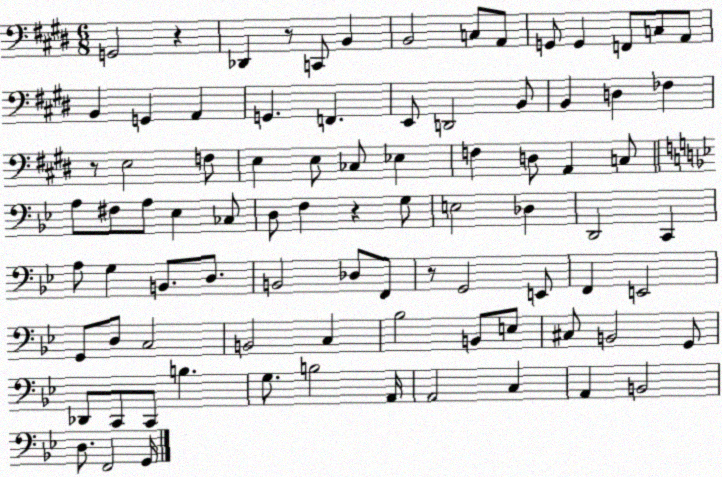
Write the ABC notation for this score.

X:1
T:
M:6/8
L:1/8
K:E clef=bass
=G,,4 z2 | _D,,2 z =C,, B,,2 | B,,4 =C, A,, | =G,, =G,,2 =F,, =C, A,, |
B,,2 =G,,2 A,,2 | =G,,3 =F,,3 | E,, =D,,4 B,, | B,,2 =D,2 _F,2 |
z E,4 =F, | E,2 E, _C, _E,2 | =F,2 =D, A,,2 =C, ||
K:Gm clef=bass
A, ^F, A, E,2 _C, | D, F,2 z2 G, | =E,4 _D,2 | D,,4 C,,2 |
A, G,2 =B,,3/2 D,3/2 | =B,,4 _D, F,, | z G,,4 =E,, | F,,2 =E,,4 |
G,, D, C,4 | =B,,4 C,2 | B,4 =B,, =E, | ^C, =B,,4 G,, |
_D,, C,, C,, =B,3 | G,3/2 =B,4 A,,/2 | A,,4 C,2 | A,,2 =B,,4 |
D,3/2 F,,4 G,,/2 |]